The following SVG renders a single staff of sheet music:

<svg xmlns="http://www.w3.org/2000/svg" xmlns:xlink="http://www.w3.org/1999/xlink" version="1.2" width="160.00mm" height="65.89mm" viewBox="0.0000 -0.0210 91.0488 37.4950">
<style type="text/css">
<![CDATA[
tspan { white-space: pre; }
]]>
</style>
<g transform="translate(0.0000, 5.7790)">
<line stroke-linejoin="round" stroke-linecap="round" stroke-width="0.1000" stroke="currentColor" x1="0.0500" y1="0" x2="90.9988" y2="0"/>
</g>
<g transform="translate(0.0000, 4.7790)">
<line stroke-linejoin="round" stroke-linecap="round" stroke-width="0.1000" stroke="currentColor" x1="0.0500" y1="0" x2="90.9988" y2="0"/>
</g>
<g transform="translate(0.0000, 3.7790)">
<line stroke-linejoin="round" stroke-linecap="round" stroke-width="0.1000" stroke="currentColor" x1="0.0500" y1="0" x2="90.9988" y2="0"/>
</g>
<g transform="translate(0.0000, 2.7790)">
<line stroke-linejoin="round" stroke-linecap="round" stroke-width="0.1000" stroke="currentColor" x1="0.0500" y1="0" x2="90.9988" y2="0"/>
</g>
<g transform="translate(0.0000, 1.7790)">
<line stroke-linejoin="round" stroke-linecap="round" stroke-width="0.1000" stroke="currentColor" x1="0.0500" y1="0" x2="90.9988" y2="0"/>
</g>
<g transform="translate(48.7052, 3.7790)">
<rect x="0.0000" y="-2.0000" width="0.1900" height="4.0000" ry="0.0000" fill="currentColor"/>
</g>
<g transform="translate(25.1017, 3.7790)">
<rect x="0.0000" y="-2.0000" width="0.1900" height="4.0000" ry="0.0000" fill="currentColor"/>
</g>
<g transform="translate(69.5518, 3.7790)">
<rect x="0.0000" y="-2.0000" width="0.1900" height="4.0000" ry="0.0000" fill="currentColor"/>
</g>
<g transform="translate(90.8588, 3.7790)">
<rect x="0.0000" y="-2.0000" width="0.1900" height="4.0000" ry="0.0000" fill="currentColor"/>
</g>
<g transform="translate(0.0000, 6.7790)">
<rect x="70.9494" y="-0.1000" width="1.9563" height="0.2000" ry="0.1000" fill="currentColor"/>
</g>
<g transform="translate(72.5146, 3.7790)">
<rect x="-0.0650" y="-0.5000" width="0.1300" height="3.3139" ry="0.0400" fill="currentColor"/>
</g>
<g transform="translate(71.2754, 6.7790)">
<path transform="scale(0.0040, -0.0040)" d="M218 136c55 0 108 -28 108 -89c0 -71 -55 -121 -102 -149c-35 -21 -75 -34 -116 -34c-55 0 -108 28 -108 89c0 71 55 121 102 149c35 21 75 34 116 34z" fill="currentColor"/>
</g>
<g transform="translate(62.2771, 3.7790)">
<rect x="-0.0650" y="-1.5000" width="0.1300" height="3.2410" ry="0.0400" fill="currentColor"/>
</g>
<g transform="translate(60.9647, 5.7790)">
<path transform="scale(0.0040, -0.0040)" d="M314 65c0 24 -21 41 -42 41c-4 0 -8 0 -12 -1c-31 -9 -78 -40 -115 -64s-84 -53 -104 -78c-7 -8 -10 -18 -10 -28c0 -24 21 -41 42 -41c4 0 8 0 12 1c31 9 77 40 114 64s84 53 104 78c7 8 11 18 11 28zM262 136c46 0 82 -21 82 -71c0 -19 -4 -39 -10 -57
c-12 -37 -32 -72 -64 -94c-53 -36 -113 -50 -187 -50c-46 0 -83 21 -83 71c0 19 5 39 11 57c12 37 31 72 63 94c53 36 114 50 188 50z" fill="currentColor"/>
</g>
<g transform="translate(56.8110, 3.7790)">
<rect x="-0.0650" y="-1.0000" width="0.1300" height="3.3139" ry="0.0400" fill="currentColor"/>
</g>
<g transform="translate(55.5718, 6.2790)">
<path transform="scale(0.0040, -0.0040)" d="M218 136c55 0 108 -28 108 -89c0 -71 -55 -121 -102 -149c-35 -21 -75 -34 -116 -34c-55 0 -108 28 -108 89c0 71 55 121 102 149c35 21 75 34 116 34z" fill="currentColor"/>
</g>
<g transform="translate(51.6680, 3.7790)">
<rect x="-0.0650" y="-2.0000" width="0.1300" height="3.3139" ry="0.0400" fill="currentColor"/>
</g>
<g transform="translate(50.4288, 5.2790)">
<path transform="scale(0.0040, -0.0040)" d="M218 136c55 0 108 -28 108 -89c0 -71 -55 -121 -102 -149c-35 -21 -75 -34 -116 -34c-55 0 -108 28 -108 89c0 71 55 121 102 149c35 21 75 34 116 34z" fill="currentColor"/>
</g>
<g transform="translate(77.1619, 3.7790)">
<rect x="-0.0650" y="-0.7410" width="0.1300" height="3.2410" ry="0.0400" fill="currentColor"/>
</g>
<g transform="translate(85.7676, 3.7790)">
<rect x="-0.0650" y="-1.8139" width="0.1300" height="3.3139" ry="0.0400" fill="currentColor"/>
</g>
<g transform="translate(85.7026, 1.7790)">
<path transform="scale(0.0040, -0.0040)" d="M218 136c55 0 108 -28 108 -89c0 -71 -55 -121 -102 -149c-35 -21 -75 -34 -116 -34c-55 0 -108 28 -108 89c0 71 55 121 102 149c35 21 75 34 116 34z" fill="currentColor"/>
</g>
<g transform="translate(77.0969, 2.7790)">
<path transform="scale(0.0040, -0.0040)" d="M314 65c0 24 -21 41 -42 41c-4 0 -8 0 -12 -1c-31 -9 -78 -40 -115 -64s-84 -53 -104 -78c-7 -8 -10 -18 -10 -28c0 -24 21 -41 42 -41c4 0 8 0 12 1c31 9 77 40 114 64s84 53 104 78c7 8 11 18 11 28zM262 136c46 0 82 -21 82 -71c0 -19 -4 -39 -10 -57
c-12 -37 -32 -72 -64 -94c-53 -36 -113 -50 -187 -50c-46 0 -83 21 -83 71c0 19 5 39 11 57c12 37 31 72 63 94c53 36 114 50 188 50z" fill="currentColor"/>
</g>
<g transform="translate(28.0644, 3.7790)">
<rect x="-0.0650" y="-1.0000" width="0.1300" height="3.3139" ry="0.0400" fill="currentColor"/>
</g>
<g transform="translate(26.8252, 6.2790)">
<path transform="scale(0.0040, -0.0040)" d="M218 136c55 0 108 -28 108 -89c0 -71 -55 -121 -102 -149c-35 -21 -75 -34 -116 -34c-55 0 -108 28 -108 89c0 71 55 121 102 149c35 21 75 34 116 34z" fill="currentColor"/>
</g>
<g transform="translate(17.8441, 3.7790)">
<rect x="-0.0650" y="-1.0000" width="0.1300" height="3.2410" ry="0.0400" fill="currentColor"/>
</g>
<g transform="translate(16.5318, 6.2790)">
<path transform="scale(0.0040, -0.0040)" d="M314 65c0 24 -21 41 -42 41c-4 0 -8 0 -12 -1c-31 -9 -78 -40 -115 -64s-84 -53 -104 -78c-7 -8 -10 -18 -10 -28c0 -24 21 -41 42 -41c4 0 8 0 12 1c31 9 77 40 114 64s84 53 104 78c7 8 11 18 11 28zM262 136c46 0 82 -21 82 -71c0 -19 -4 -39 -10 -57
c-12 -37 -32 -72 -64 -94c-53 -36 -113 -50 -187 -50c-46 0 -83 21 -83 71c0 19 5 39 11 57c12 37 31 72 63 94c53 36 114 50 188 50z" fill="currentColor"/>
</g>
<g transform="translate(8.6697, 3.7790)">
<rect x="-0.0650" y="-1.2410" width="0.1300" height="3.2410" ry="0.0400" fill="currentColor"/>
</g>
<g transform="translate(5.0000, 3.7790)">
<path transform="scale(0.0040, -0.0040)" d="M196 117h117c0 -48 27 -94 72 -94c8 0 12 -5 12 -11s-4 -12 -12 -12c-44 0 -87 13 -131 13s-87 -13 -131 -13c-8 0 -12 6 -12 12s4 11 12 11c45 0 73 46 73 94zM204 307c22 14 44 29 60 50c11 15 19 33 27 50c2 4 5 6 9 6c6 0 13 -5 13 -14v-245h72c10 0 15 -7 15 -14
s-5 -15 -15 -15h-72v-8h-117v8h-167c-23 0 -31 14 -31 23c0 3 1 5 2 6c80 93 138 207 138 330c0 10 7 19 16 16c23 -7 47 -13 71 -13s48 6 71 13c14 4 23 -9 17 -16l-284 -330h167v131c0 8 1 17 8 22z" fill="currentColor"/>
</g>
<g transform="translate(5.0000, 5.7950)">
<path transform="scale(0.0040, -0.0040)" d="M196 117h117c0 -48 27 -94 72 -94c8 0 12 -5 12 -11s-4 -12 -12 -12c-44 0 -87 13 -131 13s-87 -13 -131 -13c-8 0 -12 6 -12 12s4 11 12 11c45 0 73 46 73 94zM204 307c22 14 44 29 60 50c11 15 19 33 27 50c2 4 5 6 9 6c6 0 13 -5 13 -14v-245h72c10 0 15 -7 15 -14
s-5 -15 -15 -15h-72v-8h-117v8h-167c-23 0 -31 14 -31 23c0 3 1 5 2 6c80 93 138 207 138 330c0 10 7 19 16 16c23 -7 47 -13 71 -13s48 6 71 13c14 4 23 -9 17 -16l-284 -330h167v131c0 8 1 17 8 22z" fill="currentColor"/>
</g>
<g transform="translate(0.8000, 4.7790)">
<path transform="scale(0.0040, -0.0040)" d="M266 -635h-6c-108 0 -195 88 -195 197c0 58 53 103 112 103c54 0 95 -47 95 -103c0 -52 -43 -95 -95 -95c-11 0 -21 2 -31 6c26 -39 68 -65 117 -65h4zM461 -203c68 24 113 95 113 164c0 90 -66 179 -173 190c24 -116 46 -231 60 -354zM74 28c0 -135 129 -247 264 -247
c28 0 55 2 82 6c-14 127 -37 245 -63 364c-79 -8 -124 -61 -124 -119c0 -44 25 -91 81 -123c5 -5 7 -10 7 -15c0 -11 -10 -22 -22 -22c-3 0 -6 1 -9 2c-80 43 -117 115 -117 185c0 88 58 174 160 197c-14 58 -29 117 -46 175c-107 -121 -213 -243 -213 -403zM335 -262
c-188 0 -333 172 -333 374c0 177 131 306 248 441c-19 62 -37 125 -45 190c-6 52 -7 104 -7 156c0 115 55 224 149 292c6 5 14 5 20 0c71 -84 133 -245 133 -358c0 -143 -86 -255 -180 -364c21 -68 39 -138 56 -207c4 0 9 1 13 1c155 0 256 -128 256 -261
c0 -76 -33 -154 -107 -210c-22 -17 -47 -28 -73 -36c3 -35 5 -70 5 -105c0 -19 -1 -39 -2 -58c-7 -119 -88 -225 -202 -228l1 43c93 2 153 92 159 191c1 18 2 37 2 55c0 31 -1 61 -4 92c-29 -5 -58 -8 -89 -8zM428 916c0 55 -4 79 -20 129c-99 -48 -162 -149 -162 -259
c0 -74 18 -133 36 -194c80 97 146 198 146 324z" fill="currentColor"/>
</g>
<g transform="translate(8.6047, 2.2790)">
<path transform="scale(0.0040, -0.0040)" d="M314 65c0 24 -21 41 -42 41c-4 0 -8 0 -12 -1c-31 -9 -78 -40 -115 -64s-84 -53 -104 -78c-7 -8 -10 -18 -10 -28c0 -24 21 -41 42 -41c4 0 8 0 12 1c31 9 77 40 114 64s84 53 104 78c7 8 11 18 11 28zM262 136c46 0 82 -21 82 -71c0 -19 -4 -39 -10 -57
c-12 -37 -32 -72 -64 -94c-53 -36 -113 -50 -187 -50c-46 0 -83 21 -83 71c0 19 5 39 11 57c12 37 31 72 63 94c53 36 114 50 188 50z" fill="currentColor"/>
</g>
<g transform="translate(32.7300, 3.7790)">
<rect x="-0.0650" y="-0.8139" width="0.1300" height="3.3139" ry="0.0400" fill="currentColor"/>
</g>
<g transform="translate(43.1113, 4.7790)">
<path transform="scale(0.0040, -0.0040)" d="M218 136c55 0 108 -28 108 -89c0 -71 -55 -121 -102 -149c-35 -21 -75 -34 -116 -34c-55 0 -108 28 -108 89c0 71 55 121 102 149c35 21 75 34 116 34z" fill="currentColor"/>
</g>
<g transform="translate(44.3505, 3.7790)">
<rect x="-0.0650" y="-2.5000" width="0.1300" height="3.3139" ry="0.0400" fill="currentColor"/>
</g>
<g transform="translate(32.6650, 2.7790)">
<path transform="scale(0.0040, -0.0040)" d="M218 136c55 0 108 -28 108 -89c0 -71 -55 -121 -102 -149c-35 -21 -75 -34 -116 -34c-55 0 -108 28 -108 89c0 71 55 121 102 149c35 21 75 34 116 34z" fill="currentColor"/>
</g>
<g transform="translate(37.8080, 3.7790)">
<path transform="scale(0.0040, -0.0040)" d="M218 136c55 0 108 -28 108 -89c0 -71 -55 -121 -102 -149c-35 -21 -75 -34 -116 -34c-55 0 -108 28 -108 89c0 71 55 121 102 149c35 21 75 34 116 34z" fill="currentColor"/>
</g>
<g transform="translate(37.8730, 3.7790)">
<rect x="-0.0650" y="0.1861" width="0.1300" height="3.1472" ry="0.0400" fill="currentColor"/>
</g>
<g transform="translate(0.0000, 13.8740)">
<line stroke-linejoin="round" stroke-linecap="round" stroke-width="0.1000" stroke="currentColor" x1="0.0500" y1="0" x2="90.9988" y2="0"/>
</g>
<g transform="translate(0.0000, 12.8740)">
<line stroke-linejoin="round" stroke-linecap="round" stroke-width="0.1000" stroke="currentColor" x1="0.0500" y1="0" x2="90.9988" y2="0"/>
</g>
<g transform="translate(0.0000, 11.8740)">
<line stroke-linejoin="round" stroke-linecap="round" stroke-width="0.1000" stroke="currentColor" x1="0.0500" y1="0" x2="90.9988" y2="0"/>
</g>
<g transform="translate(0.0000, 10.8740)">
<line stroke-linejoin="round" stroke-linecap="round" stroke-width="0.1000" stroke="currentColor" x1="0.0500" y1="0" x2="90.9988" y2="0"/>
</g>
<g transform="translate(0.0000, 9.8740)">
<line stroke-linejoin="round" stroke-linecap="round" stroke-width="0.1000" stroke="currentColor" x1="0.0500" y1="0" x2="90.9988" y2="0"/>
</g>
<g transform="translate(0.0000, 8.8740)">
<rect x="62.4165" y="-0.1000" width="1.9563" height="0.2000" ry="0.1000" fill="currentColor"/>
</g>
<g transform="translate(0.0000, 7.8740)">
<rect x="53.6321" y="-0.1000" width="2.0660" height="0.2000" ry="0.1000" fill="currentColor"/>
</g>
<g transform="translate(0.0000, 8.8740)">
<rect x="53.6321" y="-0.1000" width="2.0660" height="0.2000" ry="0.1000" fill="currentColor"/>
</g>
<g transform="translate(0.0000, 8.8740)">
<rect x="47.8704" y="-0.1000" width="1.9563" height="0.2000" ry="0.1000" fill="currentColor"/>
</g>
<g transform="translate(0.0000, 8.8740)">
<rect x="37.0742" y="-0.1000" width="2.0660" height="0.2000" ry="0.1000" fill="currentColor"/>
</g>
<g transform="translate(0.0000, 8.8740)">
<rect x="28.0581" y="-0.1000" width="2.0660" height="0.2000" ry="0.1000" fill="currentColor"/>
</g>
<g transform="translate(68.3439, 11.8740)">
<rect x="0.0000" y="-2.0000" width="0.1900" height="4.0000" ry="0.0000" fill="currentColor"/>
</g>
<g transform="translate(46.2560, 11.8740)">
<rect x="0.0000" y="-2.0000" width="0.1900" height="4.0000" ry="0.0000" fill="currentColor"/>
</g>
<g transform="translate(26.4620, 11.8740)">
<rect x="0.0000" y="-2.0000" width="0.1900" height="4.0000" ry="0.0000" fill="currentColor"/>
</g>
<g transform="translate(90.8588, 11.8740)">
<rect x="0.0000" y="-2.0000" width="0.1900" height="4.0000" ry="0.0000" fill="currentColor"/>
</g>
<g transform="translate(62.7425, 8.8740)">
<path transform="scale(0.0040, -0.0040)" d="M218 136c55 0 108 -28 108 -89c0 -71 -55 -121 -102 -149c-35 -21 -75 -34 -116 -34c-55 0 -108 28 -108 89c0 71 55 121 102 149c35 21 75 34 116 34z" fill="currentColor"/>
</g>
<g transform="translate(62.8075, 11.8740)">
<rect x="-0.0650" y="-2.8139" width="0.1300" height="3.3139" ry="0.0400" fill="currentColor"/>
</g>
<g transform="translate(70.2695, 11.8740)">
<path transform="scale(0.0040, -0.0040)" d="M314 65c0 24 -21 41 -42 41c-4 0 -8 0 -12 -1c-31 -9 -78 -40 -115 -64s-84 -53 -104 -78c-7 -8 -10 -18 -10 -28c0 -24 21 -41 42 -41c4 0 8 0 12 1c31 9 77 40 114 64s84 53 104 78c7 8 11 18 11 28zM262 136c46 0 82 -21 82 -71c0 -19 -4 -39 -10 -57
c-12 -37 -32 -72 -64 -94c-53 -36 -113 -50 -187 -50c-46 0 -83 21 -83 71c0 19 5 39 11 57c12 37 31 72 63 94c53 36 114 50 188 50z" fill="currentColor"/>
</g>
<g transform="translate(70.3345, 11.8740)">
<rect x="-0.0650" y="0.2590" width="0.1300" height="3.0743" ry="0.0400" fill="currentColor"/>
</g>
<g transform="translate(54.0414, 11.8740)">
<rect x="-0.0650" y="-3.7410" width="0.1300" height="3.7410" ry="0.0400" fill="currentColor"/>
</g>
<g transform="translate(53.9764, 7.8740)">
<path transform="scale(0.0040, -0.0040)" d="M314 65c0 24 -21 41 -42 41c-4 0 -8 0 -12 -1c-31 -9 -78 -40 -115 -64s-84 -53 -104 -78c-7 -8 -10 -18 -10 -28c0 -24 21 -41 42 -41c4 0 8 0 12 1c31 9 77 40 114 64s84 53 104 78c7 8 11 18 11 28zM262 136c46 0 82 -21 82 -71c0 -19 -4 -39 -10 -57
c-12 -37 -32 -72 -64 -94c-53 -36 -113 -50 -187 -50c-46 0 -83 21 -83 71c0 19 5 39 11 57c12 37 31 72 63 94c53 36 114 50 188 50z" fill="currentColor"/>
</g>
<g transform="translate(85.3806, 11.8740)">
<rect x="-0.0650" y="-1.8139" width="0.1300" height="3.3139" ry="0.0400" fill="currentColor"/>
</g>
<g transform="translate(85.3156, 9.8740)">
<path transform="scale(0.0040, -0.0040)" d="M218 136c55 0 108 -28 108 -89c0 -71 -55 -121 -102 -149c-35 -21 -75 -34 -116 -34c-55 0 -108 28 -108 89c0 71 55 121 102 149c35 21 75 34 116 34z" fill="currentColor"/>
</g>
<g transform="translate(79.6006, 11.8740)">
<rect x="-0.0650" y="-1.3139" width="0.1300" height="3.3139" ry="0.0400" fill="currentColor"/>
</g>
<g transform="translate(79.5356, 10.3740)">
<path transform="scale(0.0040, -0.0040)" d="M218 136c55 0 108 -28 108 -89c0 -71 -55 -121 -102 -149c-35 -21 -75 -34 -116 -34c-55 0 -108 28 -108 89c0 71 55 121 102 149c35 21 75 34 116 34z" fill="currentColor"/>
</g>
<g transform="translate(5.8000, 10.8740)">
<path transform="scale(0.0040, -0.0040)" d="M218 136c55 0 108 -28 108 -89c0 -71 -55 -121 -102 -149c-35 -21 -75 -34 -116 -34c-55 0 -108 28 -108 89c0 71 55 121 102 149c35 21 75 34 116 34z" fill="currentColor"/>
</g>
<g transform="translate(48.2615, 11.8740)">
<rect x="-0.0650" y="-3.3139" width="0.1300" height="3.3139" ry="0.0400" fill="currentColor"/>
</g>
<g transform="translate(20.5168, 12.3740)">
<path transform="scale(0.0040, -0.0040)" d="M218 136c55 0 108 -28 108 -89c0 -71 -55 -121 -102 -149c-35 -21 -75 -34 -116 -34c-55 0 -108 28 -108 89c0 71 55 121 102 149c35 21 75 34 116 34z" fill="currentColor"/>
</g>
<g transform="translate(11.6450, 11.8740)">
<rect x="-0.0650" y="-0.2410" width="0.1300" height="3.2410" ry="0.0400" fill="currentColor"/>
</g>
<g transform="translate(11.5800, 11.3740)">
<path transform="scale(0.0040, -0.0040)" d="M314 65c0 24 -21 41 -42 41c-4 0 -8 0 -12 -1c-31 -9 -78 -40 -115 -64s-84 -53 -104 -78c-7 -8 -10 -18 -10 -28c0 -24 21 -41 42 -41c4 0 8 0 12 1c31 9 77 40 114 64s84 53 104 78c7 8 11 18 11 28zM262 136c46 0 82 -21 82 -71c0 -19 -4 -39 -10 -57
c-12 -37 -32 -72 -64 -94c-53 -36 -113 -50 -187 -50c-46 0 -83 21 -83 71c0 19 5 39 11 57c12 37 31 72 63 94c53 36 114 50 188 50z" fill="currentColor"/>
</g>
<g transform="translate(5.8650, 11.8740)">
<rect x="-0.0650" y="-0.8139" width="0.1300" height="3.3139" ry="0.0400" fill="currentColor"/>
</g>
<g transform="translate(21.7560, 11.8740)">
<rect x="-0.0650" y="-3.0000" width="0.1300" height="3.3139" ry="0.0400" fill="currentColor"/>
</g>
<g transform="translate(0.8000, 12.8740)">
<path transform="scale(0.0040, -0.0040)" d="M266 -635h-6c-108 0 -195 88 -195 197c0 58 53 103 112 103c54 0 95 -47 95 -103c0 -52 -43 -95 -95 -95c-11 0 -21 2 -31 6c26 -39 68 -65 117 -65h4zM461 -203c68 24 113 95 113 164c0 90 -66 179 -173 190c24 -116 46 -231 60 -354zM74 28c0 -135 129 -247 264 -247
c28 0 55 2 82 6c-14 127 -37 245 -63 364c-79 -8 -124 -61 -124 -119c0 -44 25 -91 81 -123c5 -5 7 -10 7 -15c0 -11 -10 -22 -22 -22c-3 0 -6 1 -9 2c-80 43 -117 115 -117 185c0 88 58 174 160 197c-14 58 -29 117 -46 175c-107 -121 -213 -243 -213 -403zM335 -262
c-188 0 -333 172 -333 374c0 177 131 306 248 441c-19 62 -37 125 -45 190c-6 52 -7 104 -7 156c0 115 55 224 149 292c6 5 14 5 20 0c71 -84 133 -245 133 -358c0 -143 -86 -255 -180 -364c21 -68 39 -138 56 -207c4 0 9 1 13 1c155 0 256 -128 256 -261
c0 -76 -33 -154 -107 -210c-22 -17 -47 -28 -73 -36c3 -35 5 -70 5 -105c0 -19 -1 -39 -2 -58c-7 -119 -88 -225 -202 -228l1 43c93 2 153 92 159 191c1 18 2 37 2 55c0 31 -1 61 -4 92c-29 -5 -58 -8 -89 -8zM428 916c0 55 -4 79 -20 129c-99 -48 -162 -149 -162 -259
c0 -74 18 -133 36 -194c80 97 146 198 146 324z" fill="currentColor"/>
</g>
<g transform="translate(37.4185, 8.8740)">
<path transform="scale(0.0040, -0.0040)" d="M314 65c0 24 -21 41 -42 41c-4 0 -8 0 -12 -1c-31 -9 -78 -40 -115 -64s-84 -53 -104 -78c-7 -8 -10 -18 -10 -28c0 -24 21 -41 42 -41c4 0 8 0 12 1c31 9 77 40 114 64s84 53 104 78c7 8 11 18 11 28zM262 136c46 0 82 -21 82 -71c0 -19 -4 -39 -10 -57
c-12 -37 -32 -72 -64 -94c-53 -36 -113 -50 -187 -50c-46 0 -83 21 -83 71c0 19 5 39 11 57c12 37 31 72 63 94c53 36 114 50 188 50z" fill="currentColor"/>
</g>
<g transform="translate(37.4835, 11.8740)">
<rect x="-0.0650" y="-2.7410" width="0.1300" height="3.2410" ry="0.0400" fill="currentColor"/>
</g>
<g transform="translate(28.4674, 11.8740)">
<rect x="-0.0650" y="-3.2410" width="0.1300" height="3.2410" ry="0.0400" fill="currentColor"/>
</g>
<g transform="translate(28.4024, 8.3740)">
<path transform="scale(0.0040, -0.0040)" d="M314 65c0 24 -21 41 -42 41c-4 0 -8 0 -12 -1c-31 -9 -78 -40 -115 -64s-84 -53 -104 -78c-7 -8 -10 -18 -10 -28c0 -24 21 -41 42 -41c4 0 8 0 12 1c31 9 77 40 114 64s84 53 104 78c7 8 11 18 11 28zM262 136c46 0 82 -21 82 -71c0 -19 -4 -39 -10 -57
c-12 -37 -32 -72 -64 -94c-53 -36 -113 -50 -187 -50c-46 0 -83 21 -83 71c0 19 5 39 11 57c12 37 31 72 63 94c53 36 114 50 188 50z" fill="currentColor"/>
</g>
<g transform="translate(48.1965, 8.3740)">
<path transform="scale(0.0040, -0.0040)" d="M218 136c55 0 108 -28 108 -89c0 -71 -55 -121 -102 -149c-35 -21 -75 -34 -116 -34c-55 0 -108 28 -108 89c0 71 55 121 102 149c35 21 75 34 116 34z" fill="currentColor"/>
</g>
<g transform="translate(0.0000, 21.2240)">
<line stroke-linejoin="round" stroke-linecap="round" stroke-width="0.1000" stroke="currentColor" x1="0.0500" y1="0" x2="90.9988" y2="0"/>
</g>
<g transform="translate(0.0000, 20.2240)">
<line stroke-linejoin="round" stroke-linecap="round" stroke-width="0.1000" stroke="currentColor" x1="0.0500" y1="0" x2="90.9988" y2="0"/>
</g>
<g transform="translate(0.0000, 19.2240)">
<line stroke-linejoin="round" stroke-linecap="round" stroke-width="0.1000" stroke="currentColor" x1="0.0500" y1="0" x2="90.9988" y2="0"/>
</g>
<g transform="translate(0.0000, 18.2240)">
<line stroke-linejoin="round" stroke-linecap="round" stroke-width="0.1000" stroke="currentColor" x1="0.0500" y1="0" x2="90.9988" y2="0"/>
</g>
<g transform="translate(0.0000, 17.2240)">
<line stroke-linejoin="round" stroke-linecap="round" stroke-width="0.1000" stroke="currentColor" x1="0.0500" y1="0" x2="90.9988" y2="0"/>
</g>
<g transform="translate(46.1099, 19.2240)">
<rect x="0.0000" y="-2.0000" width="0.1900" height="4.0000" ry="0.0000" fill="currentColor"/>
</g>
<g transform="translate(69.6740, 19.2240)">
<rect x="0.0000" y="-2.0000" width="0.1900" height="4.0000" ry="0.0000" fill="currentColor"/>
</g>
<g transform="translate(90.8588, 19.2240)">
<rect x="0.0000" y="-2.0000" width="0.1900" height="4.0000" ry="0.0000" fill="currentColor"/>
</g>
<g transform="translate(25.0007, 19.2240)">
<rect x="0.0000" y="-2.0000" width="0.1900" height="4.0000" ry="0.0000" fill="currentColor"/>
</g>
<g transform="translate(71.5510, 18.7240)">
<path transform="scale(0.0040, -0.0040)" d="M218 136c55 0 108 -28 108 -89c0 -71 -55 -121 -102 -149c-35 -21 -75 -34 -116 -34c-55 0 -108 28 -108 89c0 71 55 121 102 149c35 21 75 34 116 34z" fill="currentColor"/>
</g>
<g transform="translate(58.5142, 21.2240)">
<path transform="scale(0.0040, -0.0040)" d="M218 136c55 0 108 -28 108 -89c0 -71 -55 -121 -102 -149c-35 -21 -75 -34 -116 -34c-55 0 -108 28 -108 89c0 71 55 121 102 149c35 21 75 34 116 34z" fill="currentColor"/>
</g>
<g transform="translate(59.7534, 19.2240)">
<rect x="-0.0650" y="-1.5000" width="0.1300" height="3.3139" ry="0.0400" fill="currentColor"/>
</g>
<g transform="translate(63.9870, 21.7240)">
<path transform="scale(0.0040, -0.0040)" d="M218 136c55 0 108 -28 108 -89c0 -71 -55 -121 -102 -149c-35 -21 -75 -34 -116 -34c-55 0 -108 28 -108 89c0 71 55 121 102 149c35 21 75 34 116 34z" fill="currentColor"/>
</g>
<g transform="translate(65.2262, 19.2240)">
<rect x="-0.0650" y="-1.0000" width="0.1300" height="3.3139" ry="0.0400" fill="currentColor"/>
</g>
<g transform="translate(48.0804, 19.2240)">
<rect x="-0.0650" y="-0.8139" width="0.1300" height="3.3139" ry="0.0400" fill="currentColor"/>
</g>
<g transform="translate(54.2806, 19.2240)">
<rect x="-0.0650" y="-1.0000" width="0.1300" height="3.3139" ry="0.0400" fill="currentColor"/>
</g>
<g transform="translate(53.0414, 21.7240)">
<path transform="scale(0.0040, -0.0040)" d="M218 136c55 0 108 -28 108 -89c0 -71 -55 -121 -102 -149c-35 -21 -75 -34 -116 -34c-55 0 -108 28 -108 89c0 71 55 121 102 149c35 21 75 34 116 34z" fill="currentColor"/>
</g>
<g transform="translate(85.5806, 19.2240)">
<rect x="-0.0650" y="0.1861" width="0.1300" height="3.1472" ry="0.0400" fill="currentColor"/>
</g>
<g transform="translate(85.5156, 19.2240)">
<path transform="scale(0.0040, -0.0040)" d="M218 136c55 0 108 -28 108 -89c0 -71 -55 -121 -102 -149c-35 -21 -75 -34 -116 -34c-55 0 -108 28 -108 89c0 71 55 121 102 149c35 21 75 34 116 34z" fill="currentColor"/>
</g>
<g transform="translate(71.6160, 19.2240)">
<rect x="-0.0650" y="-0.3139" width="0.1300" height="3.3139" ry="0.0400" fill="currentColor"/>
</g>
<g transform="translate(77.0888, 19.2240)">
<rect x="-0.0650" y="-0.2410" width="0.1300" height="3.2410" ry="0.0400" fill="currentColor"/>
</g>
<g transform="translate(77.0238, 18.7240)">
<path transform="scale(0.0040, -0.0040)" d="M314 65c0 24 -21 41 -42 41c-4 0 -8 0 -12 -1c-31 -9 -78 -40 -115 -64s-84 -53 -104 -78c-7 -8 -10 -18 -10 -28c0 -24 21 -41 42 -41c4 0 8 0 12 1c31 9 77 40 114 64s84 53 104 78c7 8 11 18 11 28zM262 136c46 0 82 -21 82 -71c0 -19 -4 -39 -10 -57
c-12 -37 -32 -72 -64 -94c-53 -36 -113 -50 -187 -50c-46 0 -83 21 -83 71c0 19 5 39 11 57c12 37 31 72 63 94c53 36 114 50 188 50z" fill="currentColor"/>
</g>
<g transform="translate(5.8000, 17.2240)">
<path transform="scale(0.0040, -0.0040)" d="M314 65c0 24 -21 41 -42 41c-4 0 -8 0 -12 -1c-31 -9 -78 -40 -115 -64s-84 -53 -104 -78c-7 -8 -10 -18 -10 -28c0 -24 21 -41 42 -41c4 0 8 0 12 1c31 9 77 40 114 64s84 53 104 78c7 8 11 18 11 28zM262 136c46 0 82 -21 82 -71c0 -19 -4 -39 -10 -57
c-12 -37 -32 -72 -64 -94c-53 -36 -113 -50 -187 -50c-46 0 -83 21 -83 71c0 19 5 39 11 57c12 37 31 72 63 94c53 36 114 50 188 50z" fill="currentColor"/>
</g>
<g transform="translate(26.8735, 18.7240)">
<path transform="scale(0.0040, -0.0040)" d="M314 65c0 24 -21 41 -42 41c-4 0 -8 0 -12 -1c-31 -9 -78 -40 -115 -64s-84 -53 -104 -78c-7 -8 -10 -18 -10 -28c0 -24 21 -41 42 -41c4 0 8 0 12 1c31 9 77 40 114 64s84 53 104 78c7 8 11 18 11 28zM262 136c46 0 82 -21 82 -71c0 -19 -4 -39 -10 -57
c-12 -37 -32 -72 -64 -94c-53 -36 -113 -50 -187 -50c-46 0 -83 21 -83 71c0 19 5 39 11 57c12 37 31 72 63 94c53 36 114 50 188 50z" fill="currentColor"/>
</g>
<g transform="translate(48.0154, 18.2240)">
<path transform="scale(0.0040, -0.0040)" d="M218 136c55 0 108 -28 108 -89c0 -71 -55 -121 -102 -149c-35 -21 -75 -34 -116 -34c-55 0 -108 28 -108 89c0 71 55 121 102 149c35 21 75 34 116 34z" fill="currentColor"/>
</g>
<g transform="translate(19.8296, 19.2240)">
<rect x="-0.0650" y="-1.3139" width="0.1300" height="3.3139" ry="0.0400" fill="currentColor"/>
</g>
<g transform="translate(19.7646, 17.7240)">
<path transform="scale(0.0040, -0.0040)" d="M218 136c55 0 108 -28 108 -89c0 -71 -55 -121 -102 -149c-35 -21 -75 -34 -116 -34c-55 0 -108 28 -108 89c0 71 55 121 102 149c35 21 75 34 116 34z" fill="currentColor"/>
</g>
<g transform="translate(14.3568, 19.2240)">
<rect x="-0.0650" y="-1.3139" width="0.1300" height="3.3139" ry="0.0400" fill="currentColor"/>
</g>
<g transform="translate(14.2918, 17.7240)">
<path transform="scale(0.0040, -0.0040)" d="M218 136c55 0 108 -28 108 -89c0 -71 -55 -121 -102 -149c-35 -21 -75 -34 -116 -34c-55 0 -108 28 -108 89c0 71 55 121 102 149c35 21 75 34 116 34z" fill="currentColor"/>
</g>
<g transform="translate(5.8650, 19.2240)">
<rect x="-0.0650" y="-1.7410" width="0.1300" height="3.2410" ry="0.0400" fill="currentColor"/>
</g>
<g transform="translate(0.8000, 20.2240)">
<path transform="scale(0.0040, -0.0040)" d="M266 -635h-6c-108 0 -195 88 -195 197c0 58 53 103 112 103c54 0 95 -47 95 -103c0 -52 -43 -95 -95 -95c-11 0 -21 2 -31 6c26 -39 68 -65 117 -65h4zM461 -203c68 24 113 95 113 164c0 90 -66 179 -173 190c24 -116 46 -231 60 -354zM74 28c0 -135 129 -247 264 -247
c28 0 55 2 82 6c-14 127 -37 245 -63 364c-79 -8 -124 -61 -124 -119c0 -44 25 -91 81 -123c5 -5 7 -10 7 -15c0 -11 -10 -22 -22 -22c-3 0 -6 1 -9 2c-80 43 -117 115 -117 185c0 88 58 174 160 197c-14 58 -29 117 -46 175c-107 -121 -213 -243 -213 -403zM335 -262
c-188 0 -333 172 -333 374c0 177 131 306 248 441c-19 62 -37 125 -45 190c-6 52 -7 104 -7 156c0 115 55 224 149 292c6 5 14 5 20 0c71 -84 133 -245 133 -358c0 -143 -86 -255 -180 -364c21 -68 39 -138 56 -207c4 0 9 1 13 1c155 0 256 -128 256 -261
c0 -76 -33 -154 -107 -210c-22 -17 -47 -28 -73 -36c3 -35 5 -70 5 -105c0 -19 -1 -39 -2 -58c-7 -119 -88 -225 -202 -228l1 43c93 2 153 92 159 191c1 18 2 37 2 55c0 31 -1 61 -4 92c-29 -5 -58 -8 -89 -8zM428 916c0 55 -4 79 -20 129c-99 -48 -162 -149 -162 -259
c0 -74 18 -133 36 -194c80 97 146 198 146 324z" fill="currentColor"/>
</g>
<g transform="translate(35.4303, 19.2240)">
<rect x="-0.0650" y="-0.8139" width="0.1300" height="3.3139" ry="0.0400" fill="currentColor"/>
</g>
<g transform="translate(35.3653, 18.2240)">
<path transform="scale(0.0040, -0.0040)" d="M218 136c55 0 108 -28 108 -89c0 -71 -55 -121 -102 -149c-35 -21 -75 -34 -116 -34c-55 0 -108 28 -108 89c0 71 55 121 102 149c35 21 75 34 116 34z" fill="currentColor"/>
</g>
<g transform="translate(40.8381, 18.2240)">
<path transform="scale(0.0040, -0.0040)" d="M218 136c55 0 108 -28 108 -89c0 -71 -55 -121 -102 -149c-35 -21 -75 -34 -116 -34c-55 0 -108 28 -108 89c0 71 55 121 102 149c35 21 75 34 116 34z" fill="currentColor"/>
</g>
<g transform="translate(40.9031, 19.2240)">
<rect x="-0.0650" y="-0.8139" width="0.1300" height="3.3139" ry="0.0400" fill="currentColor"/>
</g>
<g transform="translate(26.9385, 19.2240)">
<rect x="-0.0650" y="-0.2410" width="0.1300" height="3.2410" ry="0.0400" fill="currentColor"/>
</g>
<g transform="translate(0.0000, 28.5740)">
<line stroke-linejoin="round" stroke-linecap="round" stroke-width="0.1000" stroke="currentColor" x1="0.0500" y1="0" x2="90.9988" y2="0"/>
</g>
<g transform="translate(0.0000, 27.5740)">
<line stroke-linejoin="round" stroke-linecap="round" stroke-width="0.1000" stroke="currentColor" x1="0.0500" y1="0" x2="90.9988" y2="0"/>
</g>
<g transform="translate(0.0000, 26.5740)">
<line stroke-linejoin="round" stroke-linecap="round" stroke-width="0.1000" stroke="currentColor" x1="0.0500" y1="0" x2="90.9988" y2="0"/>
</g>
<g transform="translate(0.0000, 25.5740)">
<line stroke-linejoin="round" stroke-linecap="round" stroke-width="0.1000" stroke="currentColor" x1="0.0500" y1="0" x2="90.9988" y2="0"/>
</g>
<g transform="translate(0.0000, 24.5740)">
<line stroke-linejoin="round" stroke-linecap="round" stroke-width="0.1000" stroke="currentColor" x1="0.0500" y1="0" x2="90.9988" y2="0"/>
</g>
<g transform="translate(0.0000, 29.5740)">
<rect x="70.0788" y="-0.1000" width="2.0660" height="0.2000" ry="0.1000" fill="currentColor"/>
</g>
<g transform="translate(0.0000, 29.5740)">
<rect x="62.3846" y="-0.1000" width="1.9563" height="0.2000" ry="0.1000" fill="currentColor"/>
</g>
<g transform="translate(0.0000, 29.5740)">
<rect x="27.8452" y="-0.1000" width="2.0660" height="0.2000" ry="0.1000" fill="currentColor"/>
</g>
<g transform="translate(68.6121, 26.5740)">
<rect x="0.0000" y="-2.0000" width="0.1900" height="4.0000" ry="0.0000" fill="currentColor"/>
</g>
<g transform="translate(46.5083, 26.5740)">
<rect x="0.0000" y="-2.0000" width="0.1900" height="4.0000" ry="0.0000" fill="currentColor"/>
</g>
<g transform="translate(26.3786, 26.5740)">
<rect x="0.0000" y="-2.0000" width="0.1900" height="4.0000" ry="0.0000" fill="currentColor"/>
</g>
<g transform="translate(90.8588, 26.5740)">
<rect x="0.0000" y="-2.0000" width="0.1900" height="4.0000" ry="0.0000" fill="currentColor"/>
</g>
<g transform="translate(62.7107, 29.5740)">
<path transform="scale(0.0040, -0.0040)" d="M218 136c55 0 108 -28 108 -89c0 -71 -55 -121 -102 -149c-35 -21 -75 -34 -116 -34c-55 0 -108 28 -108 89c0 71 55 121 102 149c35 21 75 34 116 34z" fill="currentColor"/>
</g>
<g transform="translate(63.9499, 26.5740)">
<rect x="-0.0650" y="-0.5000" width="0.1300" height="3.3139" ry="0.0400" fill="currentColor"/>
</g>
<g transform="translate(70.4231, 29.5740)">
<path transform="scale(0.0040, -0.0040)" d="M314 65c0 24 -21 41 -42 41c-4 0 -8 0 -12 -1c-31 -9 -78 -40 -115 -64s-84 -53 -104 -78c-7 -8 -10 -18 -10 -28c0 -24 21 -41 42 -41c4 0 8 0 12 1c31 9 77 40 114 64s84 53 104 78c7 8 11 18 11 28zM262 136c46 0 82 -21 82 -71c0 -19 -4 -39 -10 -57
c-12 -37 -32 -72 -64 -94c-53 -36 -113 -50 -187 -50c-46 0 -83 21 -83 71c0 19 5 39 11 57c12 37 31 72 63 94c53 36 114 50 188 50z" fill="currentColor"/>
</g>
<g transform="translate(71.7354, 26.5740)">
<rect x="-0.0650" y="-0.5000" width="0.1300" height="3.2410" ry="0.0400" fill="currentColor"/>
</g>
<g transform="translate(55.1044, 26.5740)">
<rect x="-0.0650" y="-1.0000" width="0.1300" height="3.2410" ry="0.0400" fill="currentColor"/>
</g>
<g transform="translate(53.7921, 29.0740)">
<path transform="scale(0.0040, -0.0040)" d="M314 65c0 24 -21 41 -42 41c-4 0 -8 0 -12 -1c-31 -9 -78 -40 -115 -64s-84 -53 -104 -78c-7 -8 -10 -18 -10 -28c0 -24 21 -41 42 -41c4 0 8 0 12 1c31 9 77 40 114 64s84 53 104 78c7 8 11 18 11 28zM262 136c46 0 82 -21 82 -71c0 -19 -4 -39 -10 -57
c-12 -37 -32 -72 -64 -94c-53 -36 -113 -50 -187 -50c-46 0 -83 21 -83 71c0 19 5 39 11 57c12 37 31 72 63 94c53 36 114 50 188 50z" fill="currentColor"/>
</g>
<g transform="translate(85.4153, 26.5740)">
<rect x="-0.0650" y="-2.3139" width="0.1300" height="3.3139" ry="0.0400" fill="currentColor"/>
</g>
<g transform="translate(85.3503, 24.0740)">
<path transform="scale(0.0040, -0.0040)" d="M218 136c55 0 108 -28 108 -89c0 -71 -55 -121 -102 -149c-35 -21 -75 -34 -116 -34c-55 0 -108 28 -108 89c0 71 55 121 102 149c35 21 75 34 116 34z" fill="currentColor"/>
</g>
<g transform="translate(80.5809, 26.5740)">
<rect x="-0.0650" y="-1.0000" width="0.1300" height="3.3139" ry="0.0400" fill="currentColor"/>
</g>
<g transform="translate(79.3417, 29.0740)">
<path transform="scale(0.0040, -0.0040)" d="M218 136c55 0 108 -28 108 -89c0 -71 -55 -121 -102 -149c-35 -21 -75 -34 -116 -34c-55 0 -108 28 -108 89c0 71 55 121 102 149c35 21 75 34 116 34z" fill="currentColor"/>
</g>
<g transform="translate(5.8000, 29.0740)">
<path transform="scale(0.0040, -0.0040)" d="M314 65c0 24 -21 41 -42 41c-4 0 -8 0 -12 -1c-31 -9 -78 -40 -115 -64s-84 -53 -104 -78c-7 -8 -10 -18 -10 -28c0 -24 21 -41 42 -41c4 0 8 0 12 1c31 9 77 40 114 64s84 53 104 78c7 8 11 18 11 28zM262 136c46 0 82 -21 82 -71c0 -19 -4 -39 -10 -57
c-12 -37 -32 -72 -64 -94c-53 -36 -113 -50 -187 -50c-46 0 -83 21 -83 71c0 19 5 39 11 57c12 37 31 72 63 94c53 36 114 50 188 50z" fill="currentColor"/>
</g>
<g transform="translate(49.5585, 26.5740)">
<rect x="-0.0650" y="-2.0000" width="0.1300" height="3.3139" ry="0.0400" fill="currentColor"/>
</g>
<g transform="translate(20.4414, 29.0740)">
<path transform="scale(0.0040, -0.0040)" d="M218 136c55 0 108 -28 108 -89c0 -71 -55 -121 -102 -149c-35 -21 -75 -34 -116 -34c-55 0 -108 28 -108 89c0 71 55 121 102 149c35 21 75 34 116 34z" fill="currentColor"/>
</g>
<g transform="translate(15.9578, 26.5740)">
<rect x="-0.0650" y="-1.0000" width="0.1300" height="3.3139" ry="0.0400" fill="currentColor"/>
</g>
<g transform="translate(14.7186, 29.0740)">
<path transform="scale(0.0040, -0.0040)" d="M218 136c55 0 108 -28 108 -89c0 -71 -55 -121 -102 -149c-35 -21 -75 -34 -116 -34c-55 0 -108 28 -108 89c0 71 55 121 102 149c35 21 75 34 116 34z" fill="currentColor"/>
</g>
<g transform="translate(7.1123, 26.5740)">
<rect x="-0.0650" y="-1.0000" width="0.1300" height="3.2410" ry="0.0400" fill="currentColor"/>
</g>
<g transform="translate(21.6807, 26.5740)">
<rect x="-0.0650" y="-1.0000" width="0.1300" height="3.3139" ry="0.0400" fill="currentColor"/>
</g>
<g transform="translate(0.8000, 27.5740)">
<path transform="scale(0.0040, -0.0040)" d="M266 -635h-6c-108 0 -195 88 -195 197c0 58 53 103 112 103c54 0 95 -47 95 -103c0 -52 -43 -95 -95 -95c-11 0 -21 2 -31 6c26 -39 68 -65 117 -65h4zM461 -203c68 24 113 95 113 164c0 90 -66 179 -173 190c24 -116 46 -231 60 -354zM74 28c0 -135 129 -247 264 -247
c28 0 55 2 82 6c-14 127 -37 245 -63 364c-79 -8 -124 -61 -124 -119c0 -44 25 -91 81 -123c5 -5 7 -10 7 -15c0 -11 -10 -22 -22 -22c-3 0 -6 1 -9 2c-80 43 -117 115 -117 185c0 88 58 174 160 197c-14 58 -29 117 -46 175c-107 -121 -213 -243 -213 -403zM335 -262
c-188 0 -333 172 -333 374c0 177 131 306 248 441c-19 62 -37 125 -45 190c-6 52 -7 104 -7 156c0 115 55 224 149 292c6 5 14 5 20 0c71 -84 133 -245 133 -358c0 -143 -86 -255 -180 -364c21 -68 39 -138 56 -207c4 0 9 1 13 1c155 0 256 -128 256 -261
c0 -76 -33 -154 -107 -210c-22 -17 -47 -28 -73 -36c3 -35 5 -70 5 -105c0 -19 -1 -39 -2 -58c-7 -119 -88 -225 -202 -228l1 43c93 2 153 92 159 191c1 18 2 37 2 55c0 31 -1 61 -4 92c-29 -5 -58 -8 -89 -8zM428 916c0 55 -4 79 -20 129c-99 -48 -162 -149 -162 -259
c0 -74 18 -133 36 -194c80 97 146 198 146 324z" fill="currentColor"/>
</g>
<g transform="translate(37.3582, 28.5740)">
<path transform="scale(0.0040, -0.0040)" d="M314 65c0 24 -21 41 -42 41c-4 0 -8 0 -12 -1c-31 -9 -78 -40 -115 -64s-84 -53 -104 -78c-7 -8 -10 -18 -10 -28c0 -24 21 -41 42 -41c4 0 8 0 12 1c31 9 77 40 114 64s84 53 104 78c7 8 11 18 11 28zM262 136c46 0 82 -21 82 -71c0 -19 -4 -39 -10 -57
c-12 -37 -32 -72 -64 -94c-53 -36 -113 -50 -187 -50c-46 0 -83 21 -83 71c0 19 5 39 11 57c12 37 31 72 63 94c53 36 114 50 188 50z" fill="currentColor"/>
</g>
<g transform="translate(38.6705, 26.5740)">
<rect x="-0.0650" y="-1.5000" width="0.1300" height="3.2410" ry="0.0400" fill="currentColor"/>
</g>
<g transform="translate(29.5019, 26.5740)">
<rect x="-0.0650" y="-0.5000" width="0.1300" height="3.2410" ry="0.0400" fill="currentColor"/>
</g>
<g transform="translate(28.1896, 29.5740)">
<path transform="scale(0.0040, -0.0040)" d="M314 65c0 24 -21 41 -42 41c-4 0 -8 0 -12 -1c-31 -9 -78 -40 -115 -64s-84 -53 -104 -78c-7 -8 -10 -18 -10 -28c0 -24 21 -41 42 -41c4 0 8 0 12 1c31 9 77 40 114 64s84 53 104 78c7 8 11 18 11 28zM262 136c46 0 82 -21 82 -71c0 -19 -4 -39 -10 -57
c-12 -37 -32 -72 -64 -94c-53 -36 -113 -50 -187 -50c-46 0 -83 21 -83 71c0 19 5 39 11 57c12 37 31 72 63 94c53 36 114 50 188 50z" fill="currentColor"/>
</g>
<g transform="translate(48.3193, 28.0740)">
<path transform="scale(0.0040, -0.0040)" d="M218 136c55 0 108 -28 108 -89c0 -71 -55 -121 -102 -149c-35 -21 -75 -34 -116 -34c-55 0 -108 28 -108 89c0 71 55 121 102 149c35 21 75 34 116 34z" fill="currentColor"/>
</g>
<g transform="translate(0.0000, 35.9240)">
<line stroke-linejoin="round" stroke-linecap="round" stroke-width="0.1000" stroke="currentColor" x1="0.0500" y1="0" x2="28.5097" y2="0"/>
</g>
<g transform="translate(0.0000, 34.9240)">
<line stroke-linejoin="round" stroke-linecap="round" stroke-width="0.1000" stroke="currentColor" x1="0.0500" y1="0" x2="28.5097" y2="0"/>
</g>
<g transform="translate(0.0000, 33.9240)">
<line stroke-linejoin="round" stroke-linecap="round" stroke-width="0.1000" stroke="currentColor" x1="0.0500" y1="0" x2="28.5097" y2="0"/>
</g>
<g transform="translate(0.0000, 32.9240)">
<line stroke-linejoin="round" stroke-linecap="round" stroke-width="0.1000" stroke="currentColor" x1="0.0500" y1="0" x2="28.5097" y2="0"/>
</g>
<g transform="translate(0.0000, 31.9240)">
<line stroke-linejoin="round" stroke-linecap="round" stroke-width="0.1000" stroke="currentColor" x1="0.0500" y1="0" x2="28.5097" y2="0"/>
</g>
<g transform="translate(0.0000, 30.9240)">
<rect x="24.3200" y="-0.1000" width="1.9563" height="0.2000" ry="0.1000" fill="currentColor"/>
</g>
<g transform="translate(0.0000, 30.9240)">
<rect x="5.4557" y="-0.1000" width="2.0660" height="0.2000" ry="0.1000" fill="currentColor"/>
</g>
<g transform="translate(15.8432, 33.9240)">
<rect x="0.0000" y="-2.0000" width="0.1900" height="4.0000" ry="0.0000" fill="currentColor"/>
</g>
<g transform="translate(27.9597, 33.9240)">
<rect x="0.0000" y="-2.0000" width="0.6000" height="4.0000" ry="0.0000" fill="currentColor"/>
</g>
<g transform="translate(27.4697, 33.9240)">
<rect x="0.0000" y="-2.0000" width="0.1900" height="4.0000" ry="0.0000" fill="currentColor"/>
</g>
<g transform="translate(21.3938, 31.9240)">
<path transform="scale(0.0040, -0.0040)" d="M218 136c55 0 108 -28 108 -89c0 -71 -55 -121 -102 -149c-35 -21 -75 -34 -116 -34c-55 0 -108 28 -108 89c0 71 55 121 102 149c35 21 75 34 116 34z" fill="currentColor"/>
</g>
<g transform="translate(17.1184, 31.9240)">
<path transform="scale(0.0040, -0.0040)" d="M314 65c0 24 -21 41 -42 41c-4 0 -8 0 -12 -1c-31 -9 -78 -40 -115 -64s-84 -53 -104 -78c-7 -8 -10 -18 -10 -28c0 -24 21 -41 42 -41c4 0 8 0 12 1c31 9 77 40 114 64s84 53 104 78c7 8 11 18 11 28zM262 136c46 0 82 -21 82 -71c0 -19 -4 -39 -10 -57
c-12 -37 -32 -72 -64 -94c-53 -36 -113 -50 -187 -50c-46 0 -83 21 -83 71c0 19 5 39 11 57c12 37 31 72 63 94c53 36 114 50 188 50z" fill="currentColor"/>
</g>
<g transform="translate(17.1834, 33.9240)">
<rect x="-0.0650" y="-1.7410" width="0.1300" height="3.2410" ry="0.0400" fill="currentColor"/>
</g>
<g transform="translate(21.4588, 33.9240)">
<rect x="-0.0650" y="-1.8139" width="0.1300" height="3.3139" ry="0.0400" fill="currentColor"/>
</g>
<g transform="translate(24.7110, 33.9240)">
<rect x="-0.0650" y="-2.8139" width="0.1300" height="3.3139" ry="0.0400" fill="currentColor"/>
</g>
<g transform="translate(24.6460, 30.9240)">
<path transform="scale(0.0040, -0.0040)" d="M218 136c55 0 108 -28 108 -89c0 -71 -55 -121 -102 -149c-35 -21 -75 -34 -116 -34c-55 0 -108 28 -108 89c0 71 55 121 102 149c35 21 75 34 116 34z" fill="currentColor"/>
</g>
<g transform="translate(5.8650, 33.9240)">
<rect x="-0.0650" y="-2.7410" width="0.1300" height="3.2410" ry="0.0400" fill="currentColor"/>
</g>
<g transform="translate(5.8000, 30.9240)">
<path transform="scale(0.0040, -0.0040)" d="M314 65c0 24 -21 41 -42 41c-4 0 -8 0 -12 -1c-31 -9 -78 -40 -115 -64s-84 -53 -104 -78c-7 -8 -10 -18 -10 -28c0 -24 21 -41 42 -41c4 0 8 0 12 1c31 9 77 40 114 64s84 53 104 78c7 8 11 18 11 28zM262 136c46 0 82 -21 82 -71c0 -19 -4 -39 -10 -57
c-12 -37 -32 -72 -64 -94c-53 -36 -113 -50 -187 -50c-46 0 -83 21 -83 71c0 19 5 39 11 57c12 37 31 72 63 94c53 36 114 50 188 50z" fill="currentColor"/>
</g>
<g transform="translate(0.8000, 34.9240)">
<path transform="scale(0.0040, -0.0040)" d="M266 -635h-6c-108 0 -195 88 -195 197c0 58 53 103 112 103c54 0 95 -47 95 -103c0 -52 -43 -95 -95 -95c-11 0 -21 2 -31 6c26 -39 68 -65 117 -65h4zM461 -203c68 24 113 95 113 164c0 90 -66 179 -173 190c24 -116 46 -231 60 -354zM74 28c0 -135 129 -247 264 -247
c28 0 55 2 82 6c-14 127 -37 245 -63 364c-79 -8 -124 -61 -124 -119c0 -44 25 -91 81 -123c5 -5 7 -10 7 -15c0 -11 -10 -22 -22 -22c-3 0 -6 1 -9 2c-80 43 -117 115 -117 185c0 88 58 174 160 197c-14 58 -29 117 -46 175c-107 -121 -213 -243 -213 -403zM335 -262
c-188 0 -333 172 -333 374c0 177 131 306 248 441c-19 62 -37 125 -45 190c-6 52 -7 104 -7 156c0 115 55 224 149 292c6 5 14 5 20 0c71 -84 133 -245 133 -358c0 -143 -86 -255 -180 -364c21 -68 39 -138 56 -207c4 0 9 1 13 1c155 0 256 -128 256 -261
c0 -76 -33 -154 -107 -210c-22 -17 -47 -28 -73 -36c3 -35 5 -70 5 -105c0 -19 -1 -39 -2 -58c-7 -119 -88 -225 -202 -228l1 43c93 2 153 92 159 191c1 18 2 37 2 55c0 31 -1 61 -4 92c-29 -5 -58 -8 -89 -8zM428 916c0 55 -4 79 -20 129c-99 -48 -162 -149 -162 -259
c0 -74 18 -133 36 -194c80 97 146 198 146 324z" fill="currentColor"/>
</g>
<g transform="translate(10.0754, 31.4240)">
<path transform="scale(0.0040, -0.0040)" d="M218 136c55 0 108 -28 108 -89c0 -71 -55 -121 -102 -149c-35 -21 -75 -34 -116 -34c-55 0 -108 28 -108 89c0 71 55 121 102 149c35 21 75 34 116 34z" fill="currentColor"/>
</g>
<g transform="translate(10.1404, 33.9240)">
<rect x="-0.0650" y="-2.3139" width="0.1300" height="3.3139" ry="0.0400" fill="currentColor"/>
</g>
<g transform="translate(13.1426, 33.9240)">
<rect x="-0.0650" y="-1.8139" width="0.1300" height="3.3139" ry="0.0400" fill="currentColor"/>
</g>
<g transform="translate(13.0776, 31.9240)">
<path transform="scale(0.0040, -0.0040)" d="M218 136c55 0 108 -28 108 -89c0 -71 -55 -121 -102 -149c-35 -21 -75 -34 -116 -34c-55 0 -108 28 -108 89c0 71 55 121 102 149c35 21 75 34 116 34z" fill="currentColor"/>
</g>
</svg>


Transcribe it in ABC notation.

X:1
T:
M:4/4
L:1/8
K:C
e4 D4 | D2 d2 B2 G2 | F2 D2 E4 | C2 d4 f2 |
d2 c4 A2 | b4 a4 | b2 c'4 a2 | B4 e2 f2 |
f4 e2 e2 | c4 d2 d2 | d2 D2 E2 D2 | c2 c4 B2 |
D4 D2 D2 | C4 E4 | F2 D4 C2 | C4 D2 g2 |
a4 g2 f2 | f4 f2 a2 |]